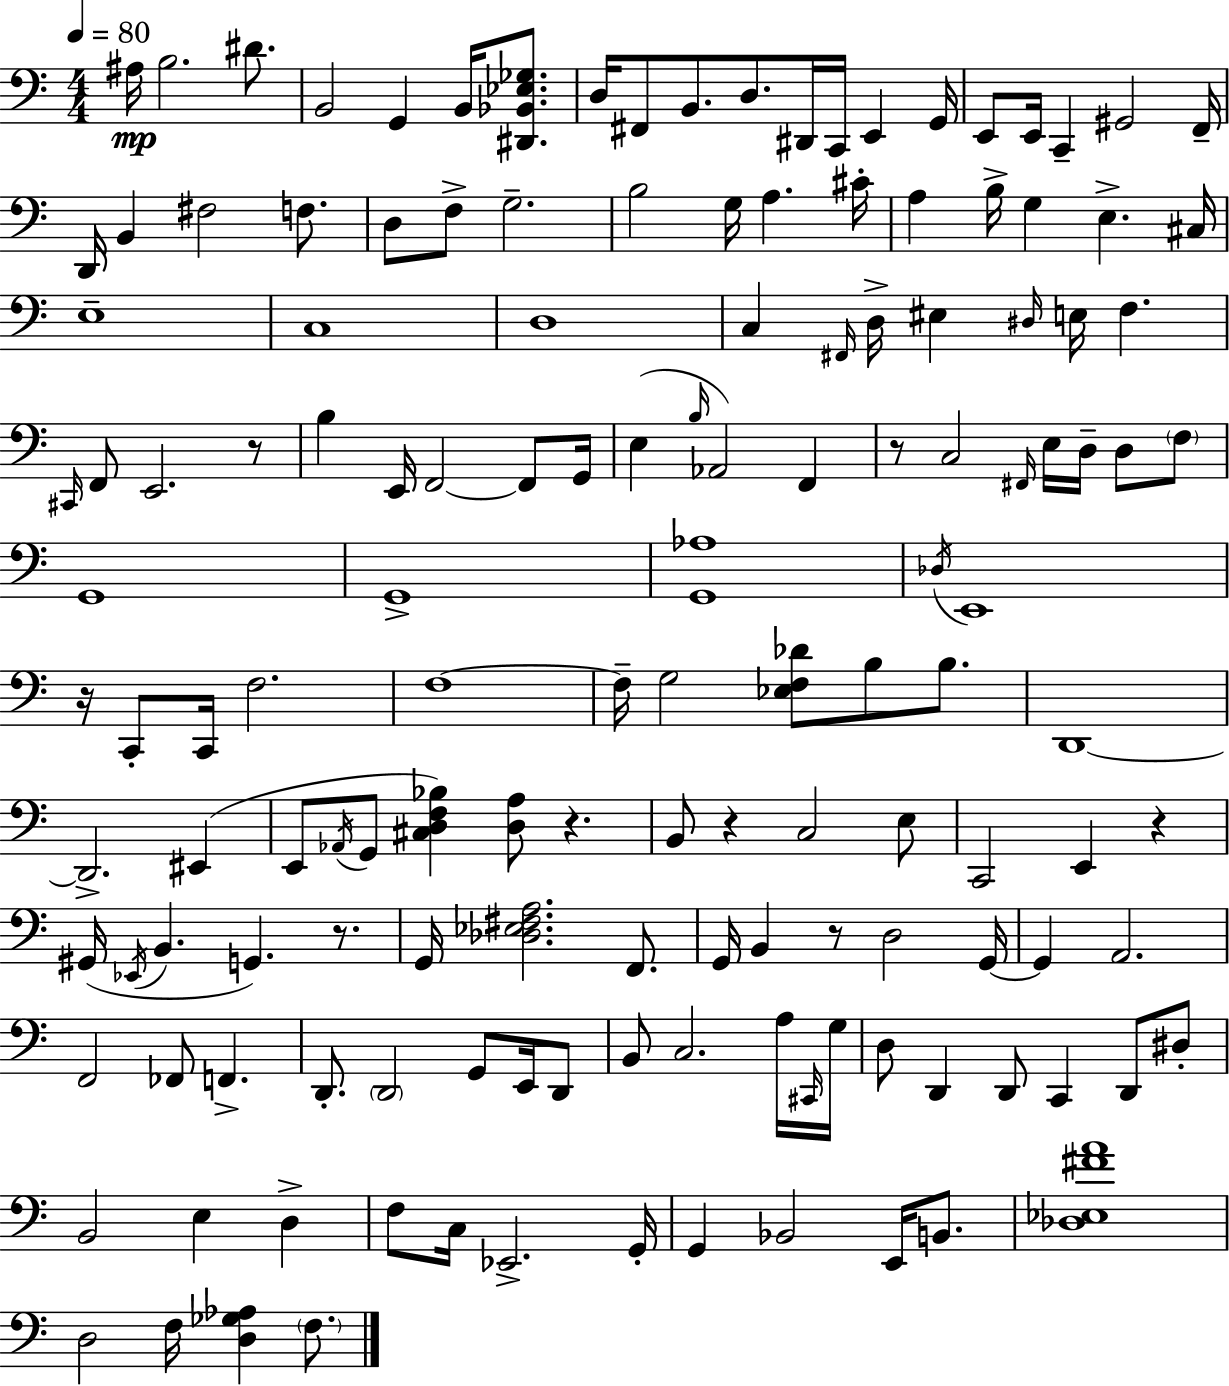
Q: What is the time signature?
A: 4/4